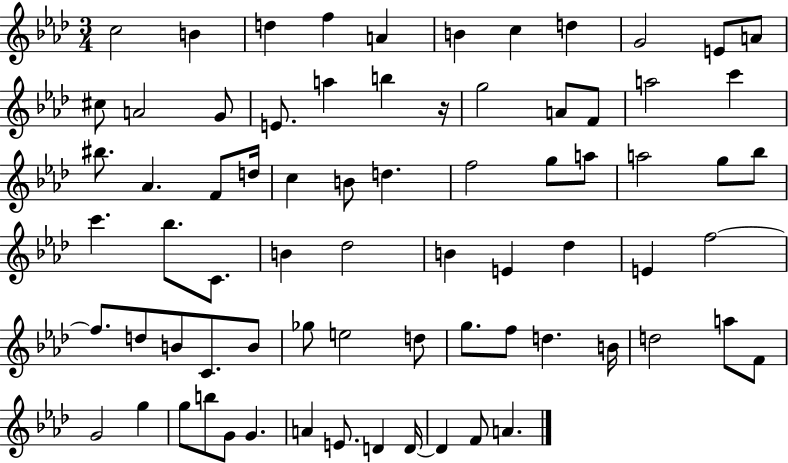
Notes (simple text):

C5/h B4/q D5/q F5/q A4/q B4/q C5/q D5/q G4/h E4/e A4/e C#5/e A4/h G4/e E4/e. A5/q B5/q R/s G5/h A4/e F4/e A5/h C6/q B#5/e. Ab4/q. F4/e D5/s C5/q B4/e D5/q. F5/h G5/e A5/e A5/h G5/e Bb5/e C6/q. Bb5/e. C4/e. B4/q Db5/h B4/q E4/q Db5/q E4/q F5/h F5/e. D5/e B4/e C4/e. B4/e Gb5/e E5/h D5/e G5/e. F5/e D5/q. B4/s D5/h A5/e F4/e G4/h G5/q G5/e B5/e G4/e G4/q. A4/q E4/e. D4/q D4/s D4/q F4/e A4/q.